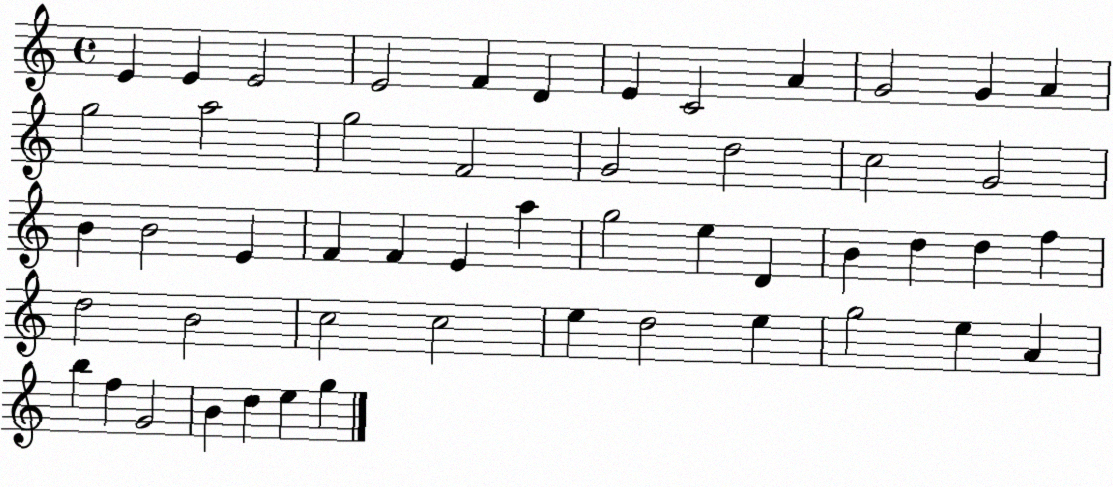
X:1
T:
M:C
L:1/8
K:C
E2 E2 E4 | E4 F2 D2 | E2 C4 A2 | G4 G2 A2 |
g4 a4 | g4 F4 | G4 d4 | c4 G4 |
B2 B4 E2 | F2 F2 E2 a2 | g4 e2 D2 | B2 d2 d2 f2 |
d4 B4 | c4 c4 | e2 d4 e2 | g4 e2 A2 |
b2 f2 G4 | B2 d2 e2 g2 |]